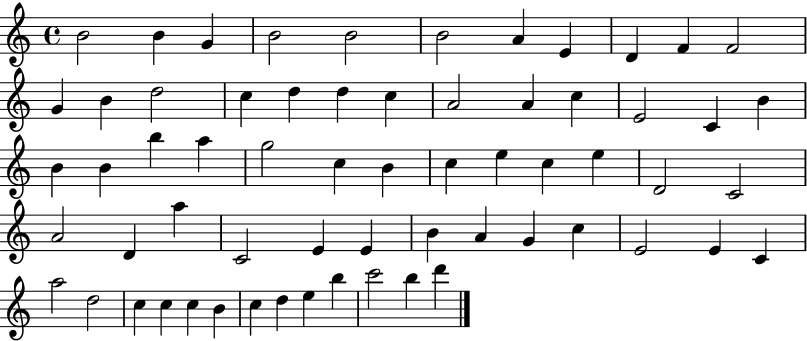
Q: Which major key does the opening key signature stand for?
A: C major